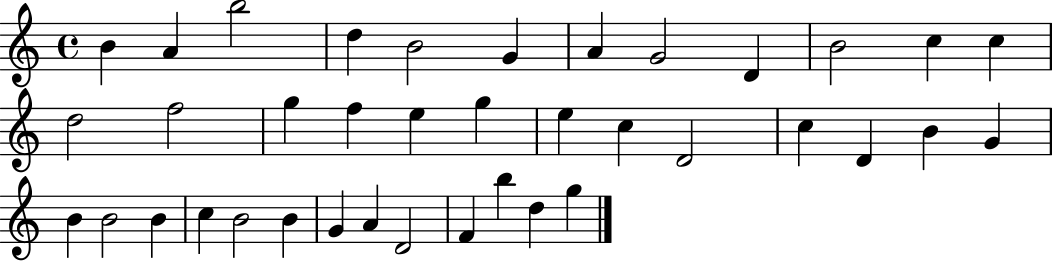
{
  \clef treble
  \time 4/4
  \defaultTimeSignature
  \key c \major
  b'4 a'4 b''2 | d''4 b'2 g'4 | a'4 g'2 d'4 | b'2 c''4 c''4 | \break d''2 f''2 | g''4 f''4 e''4 g''4 | e''4 c''4 d'2 | c''4 d'4 b'4 g'4 | \break b'4 b'2 b'4 | c''4 b'2 b'4 | g'4 a'4 d'2 | f'4 b''4 d''4 g''4 | \break \bar "|."
}